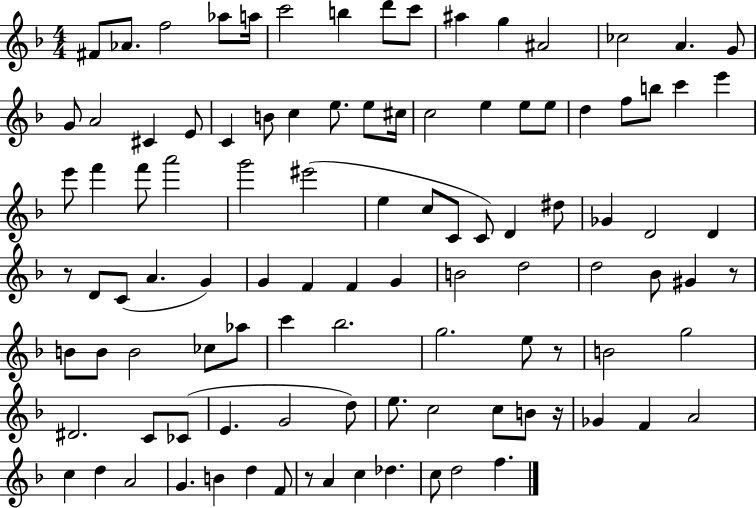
{
  \clef treble
  \numericTimeSignature
  \time 4/4
  \key f \major
  fis'8 aes'8. f''2 aes''8 a''16 | c'''2 b''4 d'''8 c'''8 | ais''4 g''4 ais'2 | ces''2 a'4. g'8 | \break g'8 a'2 cis'4 e'8 | c'4 b'8 c''4 e''8. e''8 cis''16 | c''2 e''4 e''8 e''8 | d''4 f''8 b''8 c'''4 e'''4 | \break e'''8 f'''4 f'''8 a'''2 | g'''2 eis'''2( | e''4 c''8 c'8 c'8) d'4 dis''8 | ges'4 d'2 d'4 | \break r8 d'8 c'8( a'4. g'4) | g'4 f'4 f'4 g'4 | b'2 d''2 | d''2 bes'8 gis'4 r8 | \break b'8 b'8 b'2 ces''8 aes''8 | c'''4 bes''2. | g''2. e''8 r8 | b'2 g''2 | \break dis'2. c'8 ces'8( | e'4. g'2 d''8) | e''8. c''2 c''8 b'8 r16 | ges'4 f'4 a'2 | \break c''4 d''4 a'2 | g'4. b'4 d''4 f'8 | r8 a'4 c''4 des''4. | c''8 d''2 f''4. | \break \bar "|."
}